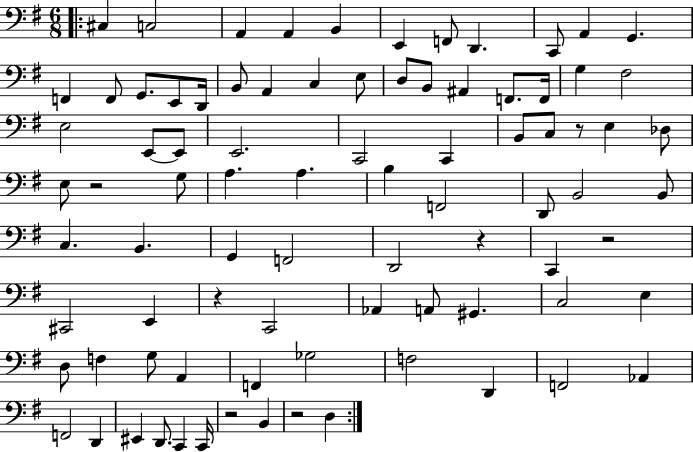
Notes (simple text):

C#3/q C3/h A2/q A2/q B2/q E2/q F2/e D2/q. C2/e A2/q G2/q. F2/q F2/e G2/e. E2/e D2/s B2/e A2/q C3/q E3/e D3/e B2/e A#2/q F2/e. F2/s G3/q F#3/h E3/h E2/e E2/e E2/h. C2/h C2/q B2/e C3/e R/e E3/q Db3/e E3/e R/h G3/e A3/q. A3/q. B3/q F2/h D2/e B2/h B2/e C3/q. B2/q. G2/q F2/h D2/h R/q C2/q R/h C#2/h E2/q R/q C2/h Ab2/q A2/e G#2/q. C3/h E3/q D3/e F3/q G3/e A2/q F2/q Gb3/h F3/h D2/q F2/h Ab2/q F2/h D2/q E#2/q D2/e. C2/q C2/s R/h B2/q R/h D3/q